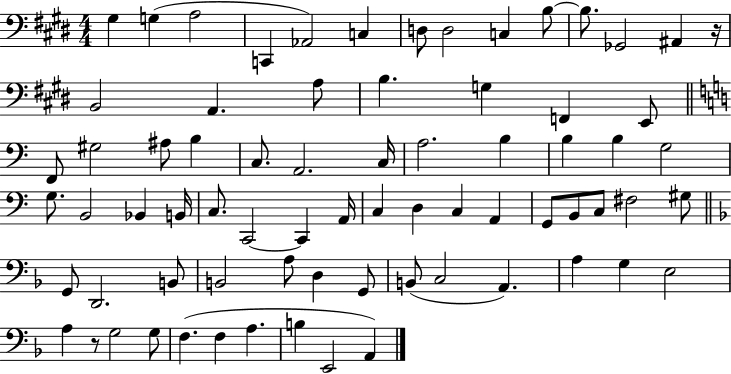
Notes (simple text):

G#3/q G3/q A3/h C2/q Ab2/h C3/q D3/e D3/h C3/q B3/e B3/e. Gb2/h A#2/q R/s B2/h A2/q. A3/e B3/q. G3/q F2/q E2/e F2/e G#3/h A#3/e B3/q C3/e. A2/h. C3/s A3/h. B3/q B3/q B3/q G3/h G3/e. B2/h Bb2/q B2/s C3/e. C2/h C2/q A2/s C3/q D3/q C3/q A2/q G2/e B2/e C3/e F#3/h G#3/e G2/e D2/h. B2/e B2/h A3/e D3/q G2/e B2/e C3/h A2/q. A3/q G3/q E3/h A3/q R/e G3/h G3/e F3/q. F3/q A3/q. B3/q E2/h A2/q